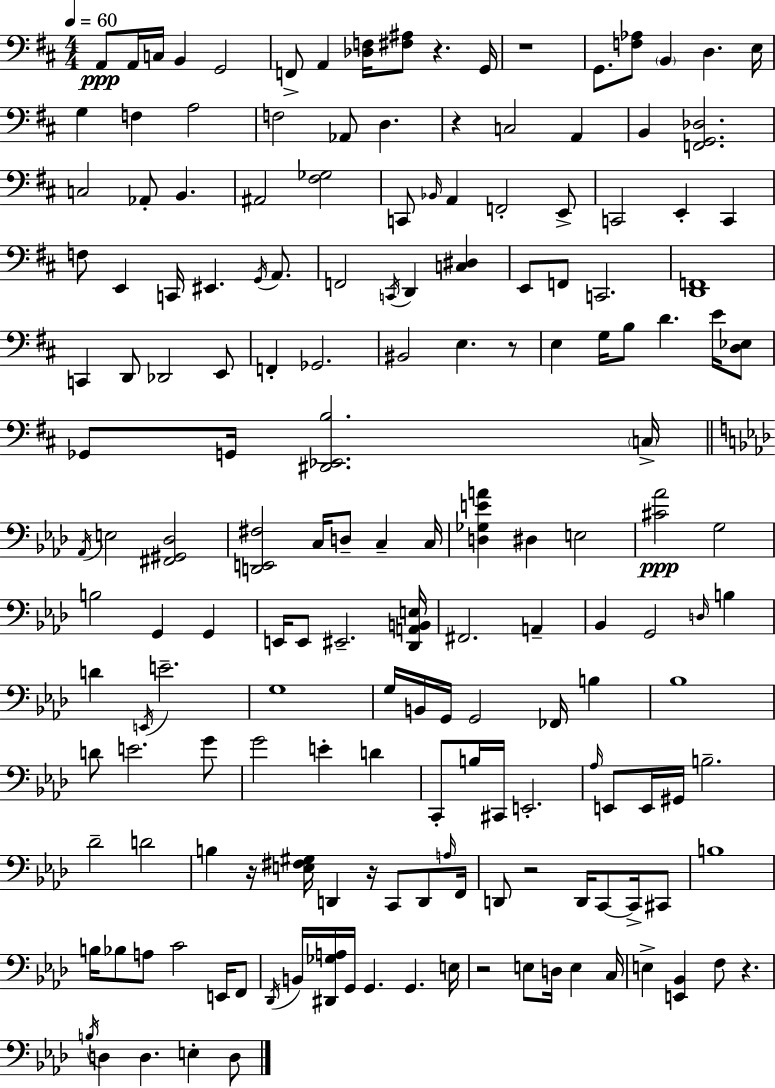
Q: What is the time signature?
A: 4/4